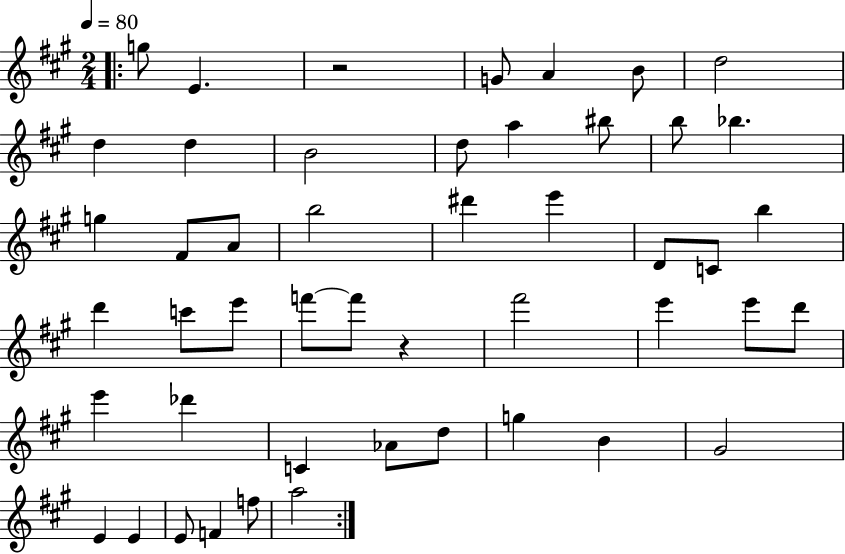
G5/e E4/q. R/h G4/e A4/q B4/e D5/h D5/q D5/q B4/h D5/e A5/q B#5/e B5/e Bb5/q. G5/q F#4/e A4/e B5/h D#6/q E6/q D4/e C4/e B5/q D6/q C6/e E6/e F6/e F6/e R/q F#6/h E6/q E6/e D6/e E6/q Db6/q C4/q Ab4/e D5/e G5/q B4/q G#4/h E4/q E4/q E4/e F4/q F5/e A5/h